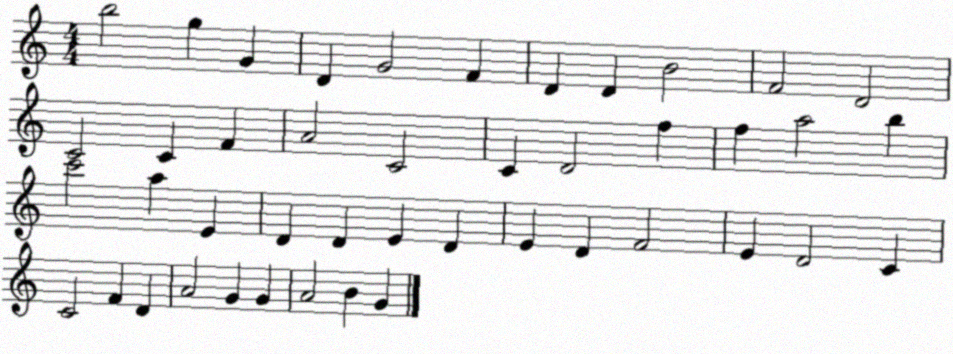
X:1
T:
M:4/4
L:1/8
K:C
b4 g2 G2 | D2 G4 F2 | D2 D2 B4 | F4 D4 |
C4 C2 F2 | A4 C4 | C2 D4 f2 | f2 a4 b2 |
c'4 a2 E2 | D2 D2 E2 D2 | E2 D2 F4 | E2 D4 C2 |
C4 F2 D2 | A4 G2 G2 | A4 B2 G2 |]